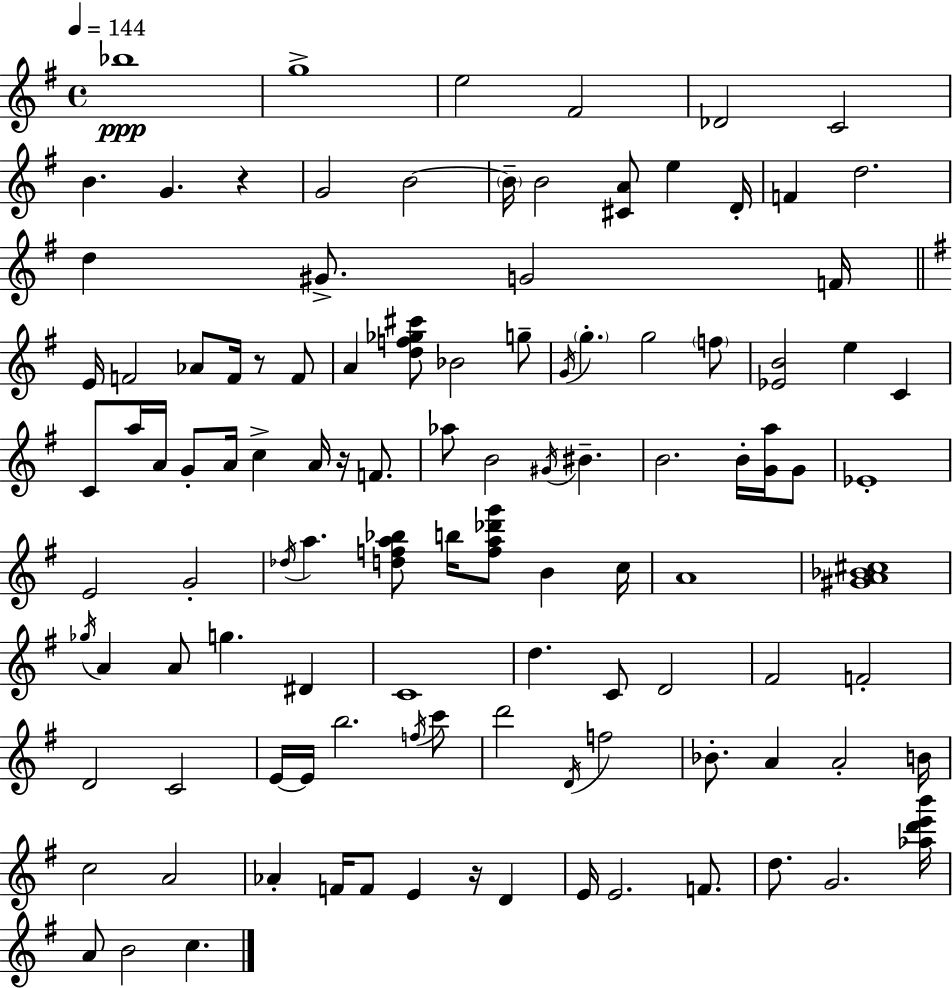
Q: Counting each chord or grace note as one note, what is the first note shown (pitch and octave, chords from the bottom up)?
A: Bb5